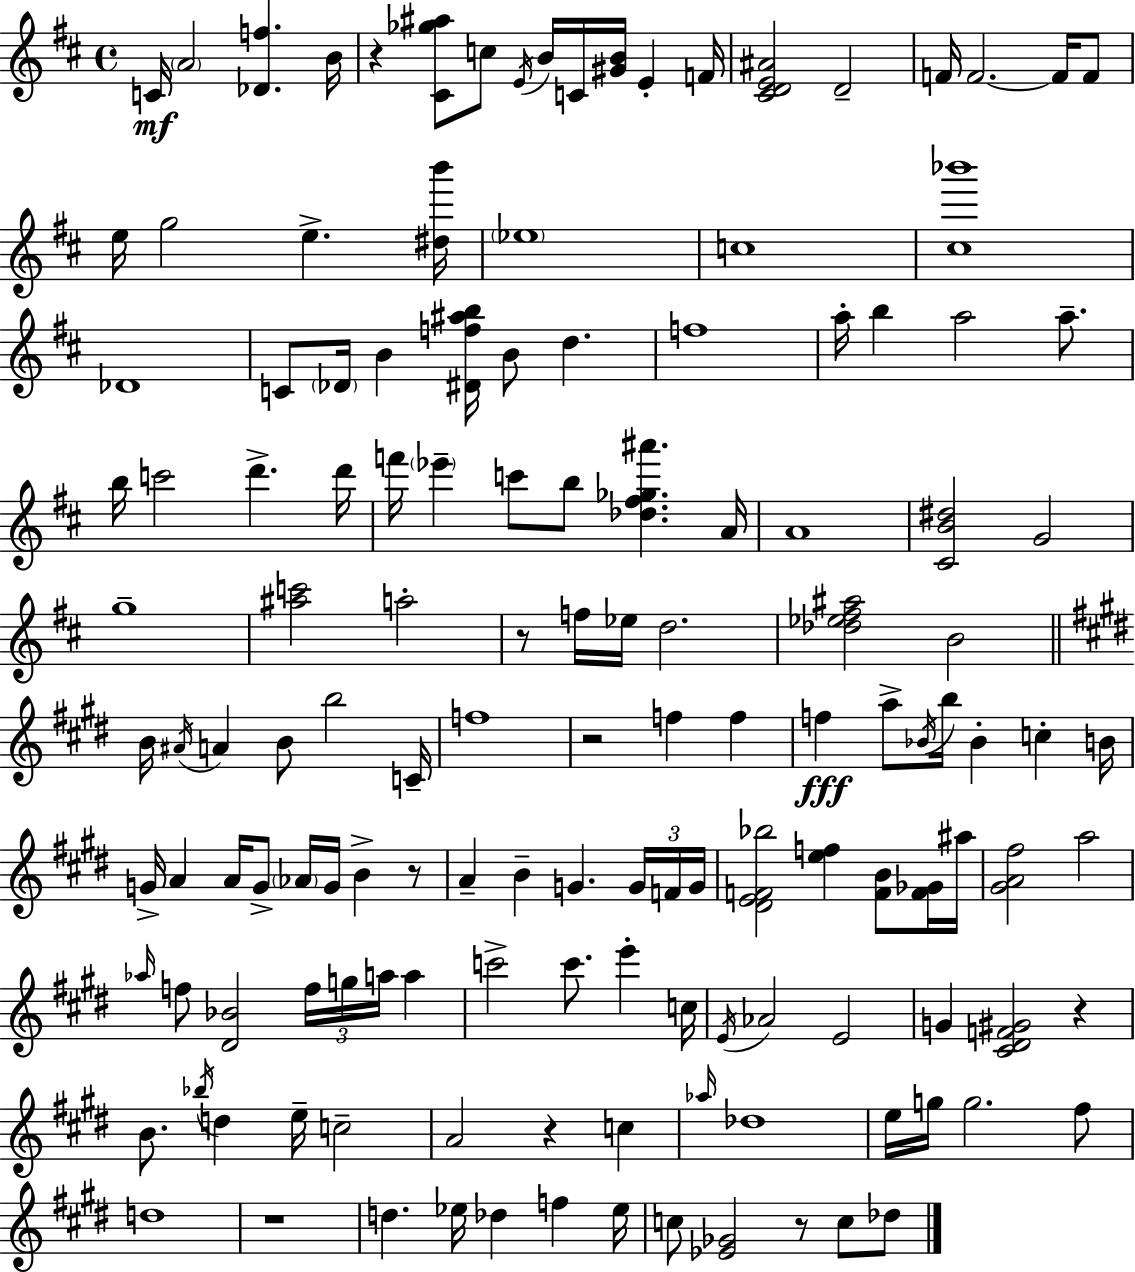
X:1
T:
M:C
L:1/8
K:D
!mf!=C/2 A4 [_D=f]3 B/2 | z2 [C_g^a] =c {/E/2} B/2 =C/2 [^GB]/2 .E2 =F/2 | [CDE^A]4 !tenuto!D4 | =F/2 =F6- =F/2 =F |
e/2 g4 !accent!e3 [^db']/2 | _e8 | =c8 | [c_b']8 |
_D8 | =C _D/2 B2 [^D=f^ab]/2 B =d3 | =f8 | .a/2 b2 a4 !tenuto!a3/2 |
b/2 =c'4 !accent!d'3 d'/2 | =f'/2 !tenuto!_e'2 =c' b [_d^f_g^a']3 =A/2 | A8 | [CB^d]4 G4 |
!tenuto!g8 | [^a=c']4 .=a4 | z =f/2 _e/2 d6 | [_d_ef^a]4 B4 ||
K:E
B/2 {/^A/2} =A2 B b4 !tenuto!=C/2 | =f8 | z4 =f2 =f2 | !fff!=f2 !accent!a {/_B/2} =b/2 ._B2 .=c2 =B/2 |
!accent!=G/2 A2 A/2 !accent!=G _A/2 =G/2 !accent!B2 z | !tenuto!A2 !tenuto!B2 =G3 (3=G/2 =F/2 =G/2 | [DE=F_b]4 [e=f]2 [=F=B] [=F_G]/2 ^a/2 | [GAf]4 a4 |
{_a/2} =f [D_B]4 (3=f/2 =g/2 =a/2 =a2 | !accent!=c'4 =c'3/2 .e'2 =c/2 | {/E/2} _A4 E4 | =G2 [CD=F^G]4 z2 |
B3/2 {/_b/2} =d2 !tenuto!e/2 !tenuto!=c4 | A4 z2 =c2 | {_a/2} _d8 | e/2 =g/2 =g6 f |
=d8 | z8 | =d3 _e/2 _d2 =f2 _e/2 | =c [_E_G]4 z =c _d |]